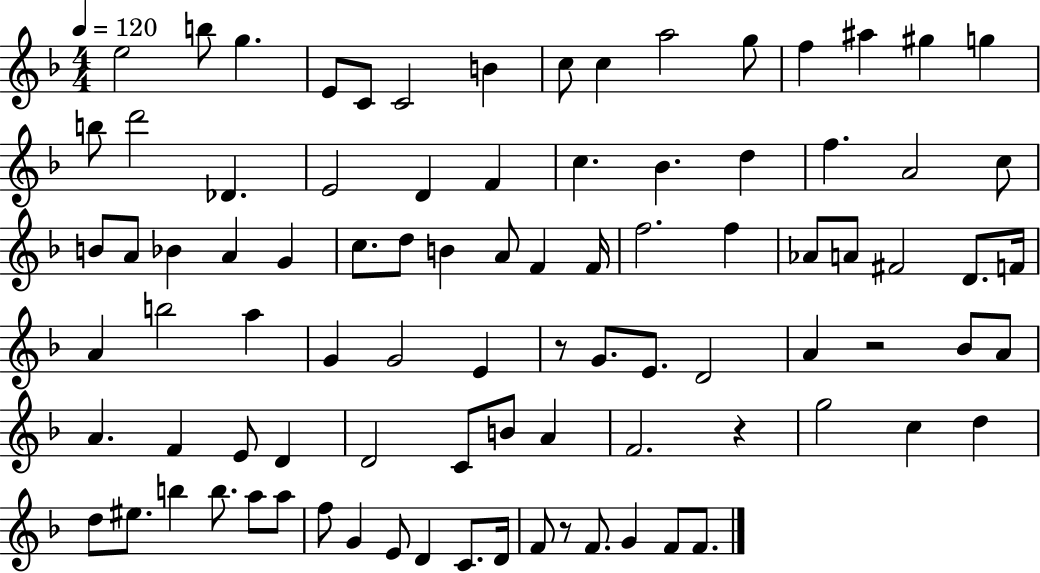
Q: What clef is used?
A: treble